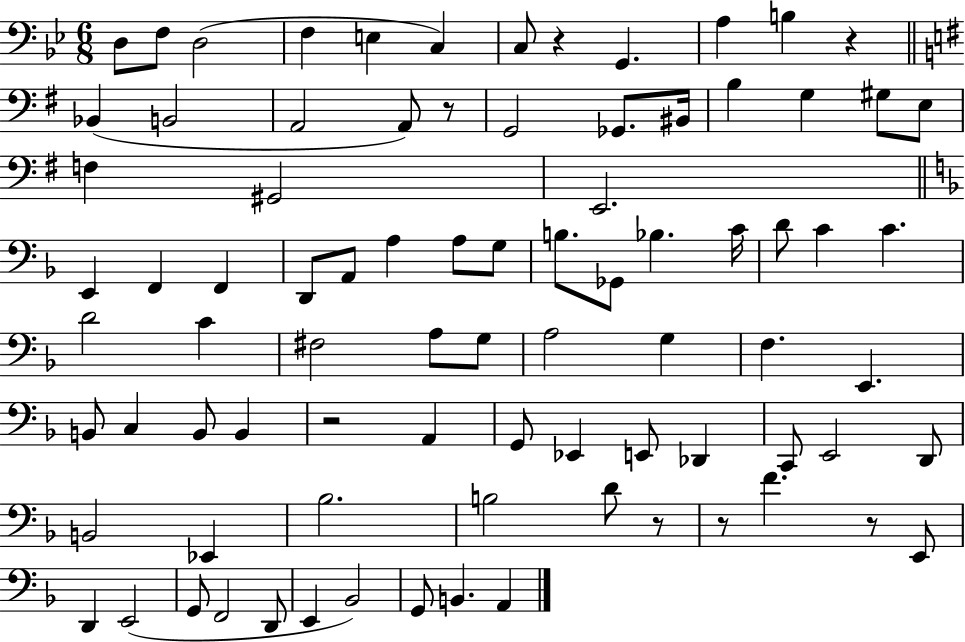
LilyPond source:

{
  \clef bass
  \numericTimeSignature
  \time 6/8
  \key bes \major
  d8 f8 d2( | f4 e4 c4) | c8 r4 g,4. | a4 b4 r4 | \break \bar "||" \break \key g \major bes,4( b,2 | a,2 a,8) r8 | g,2 ges,8. bis,16 | b4 g4 gis8 e8 | \break f4 gis,2 | e,2. | \bar "||" \break \key f \major e,4 f,4 f,4 | d,8 a,8 a4 a8 g8 | b8. ges,8 bes4. c'16 | d'8 c'4 c'4. | \break d'2 c'4 | fis2 a8 g8 | a2 g4 | f4. e,4. | \break b,8 c4 b,8 b,4 | r2 a,4 | g,8 ees,4 e,8 des,4 | c,8 e,2 d,8 | \break b,2 ees,4 | bes2. | b2 d'8 r8 | r8 f'4. r8 e,8 | \break d,4 e,2( | g,8 f,2 d,8 | e,4 bes,2) | g,8 b,4. a,4 | \break \bar "|."
}